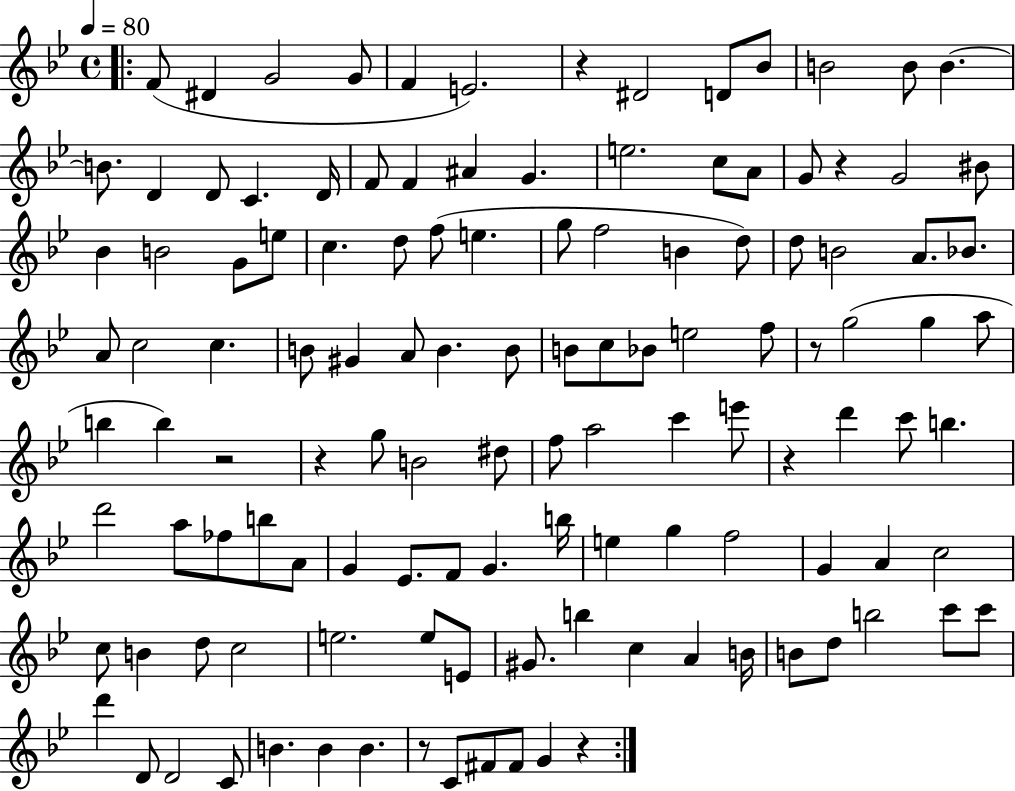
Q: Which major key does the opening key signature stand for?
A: Bb major